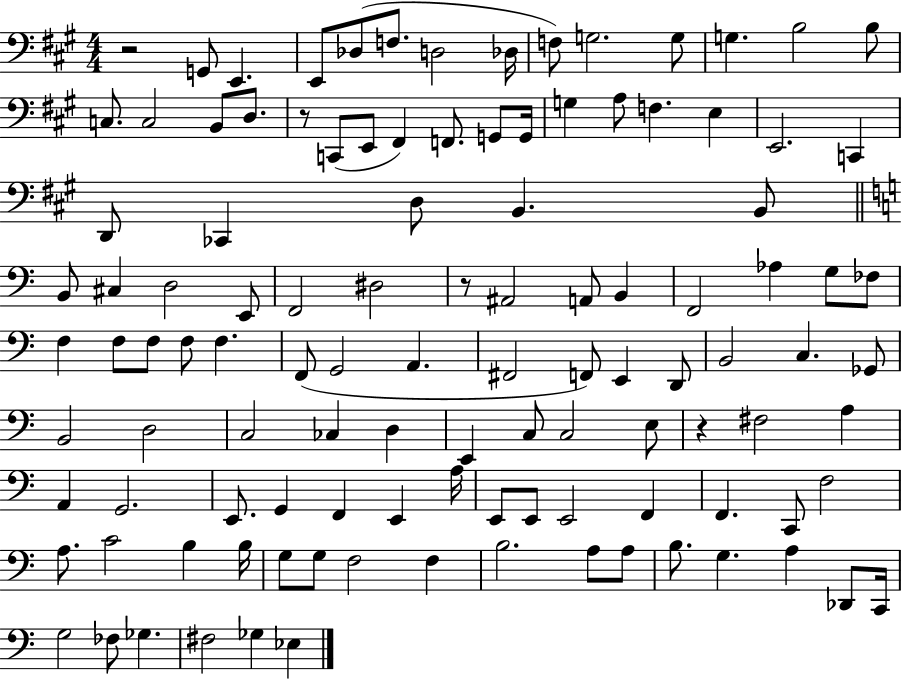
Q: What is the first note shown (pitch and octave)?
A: G2